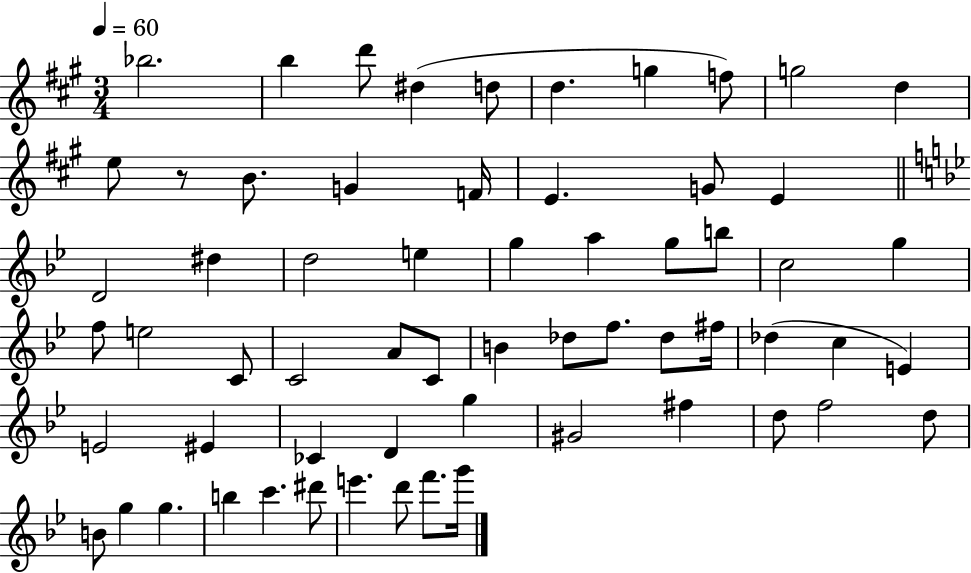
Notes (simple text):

Bb5/h. B5/q D6/e D#5/q D5/e D5/q. G5/q F5/e G5/h D5/q E5/e R/e B4/e. G4/q F4/s E4/q. G4/e E4/q D4/h D#5/q D5/h E5/q G5/q A5/q G5/e B5/e C5/h G5/q F5/e E5/h C4/e C4/h A4/e C4/e B4/q Db5/e F5/e. Db5/e F#5/s Db5/q C5/q E4/q E4/h E#4/q Cb4/q D4/q G5/q G#4/h F#5/q D5/e F5/h D5/e B4/e G5/q G5/q. B5/q C6/q. D#6/e E6/q. D6/e F6/e. G6/s